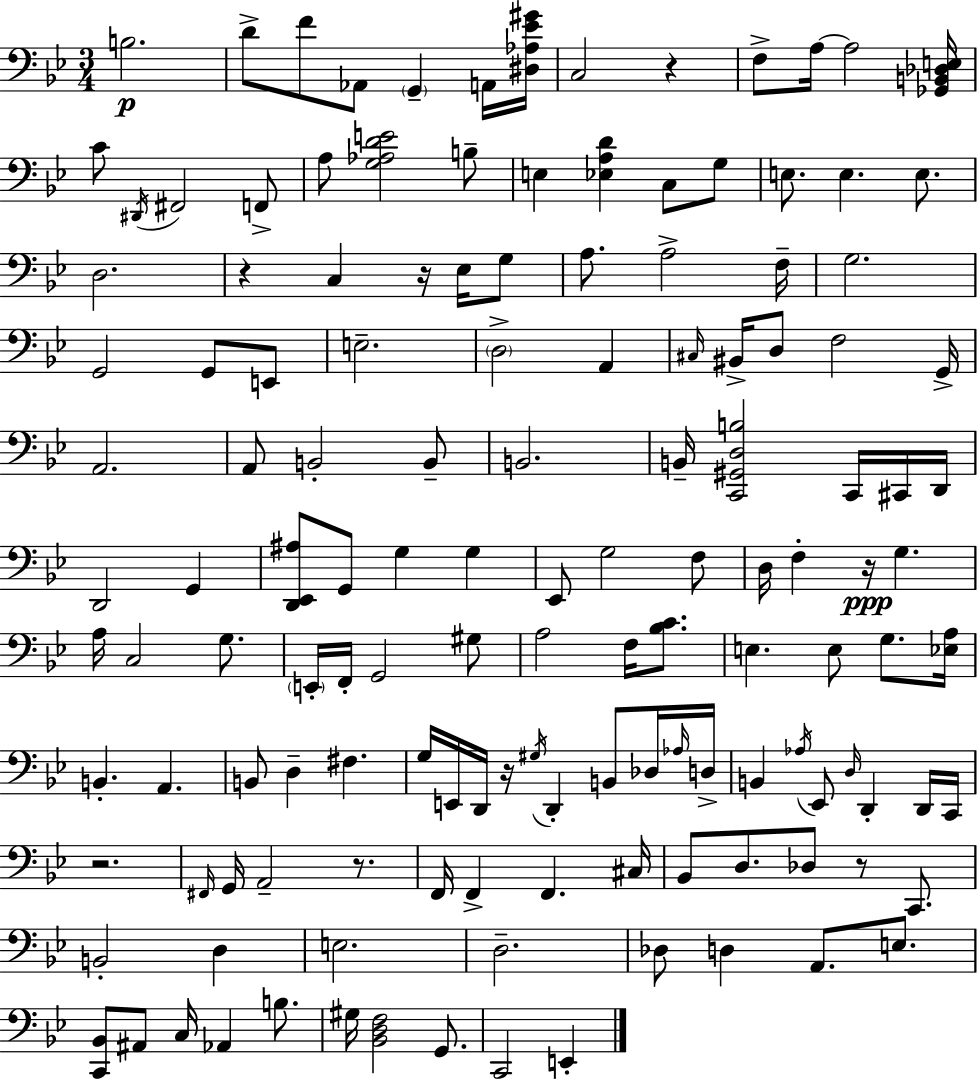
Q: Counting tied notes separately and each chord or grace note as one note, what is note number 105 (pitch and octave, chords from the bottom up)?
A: A2